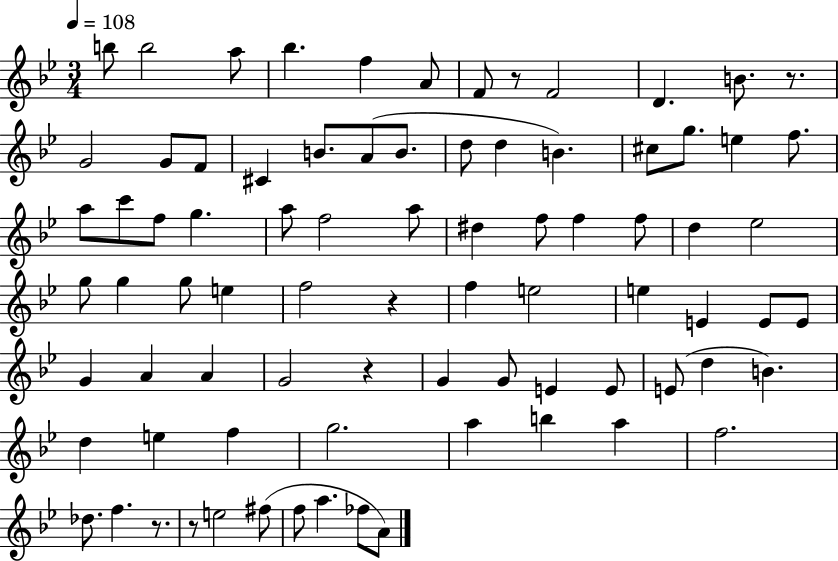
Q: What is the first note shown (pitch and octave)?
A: B5